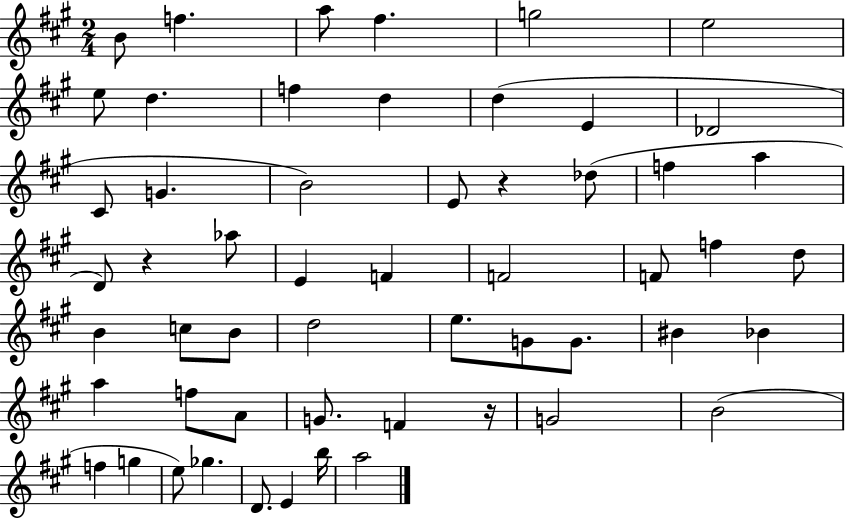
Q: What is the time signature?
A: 2/4